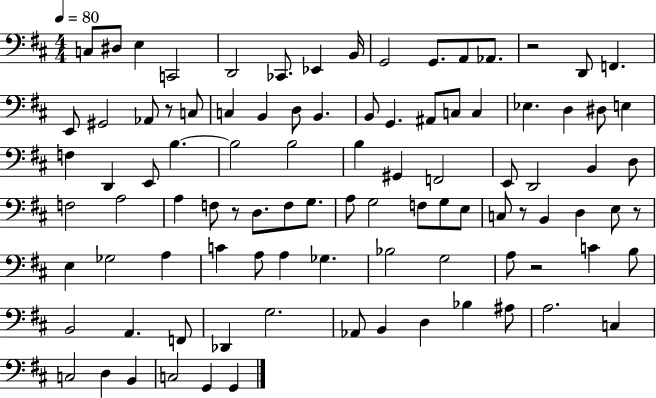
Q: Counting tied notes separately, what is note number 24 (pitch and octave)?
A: G2